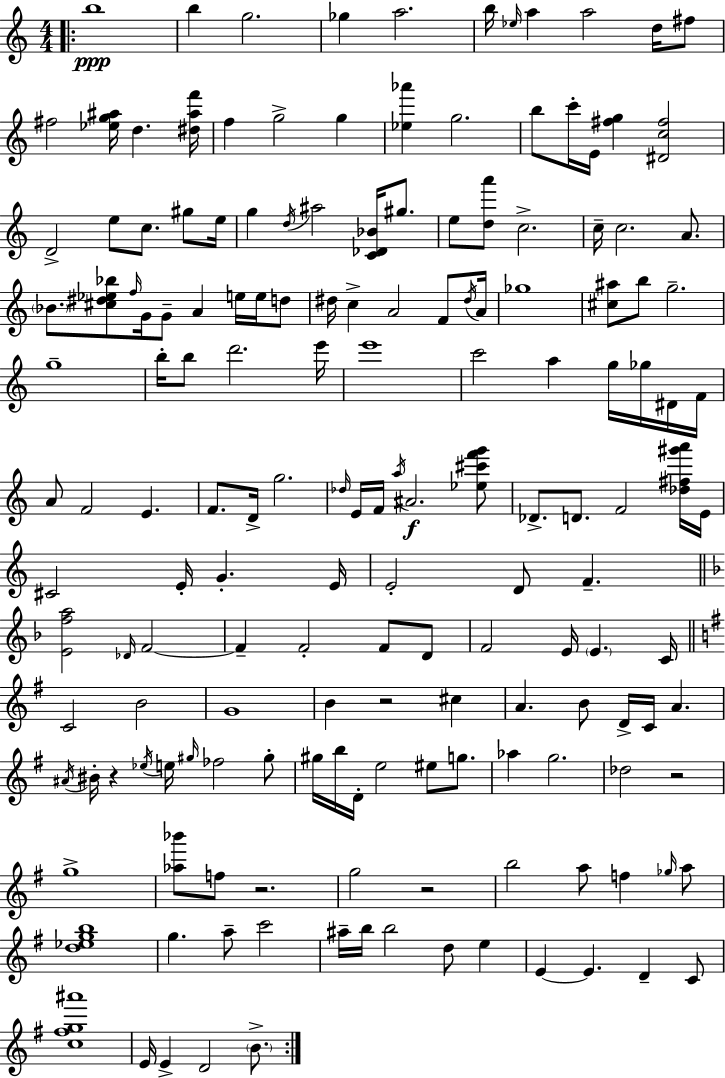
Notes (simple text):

B5/w B5/q G5/h. Gb5/q A5/h. B5/s {Eb5/s} A5/q A5/h D5/s F#5/e F#5/h [Eb5,G5,A#5]/s D5/q. [D#5,A#5,F6]/s F5/q G5/h G5/q [Eb5,Ab6]/q G5/h. B5/e C6/s E4/s [F#5,G5]/q [D#4,C5,F#5]/h D4/h E5/e C5/e. G#5/e E5/s G5/q {D5/s} A#5/h [C4,Db4,Bb4]/s G#5/e. E5/e [D5,A6]/e C5/h. C5/s C5/h. A4/e. Bb4/e. [C#5,D#5,Eb5,Bb5]/e {F5/s} G4/s G4/e A4/q E5/s E5/s D5/e D#5/s C5/q A4/h F4/e {D#5/s} A4/s Gb5/w [C#5,A#5]/e B5/e G5/h. G5/w B5/s B5/e D6/h. E6/s E6/w C6/h A5/q G5/s Gb5/s D#4/s F4/s A4/e F4/h E4/q. F4/e. D4/s G5/h. {Db5/s} E4/s F4/s {A5/s} A#4/h. [Eb5,C#6,F6,G6]/e Db4/e. D4/e. F4/h [Db5,F#5,G#6,A6]/s E4/s C#4/h E4/s G4/q. E4/s E4/h D4/e F4/q. [E4,F5,A5]/h {Db4/s} F4/h F4/q F4/h F4/e D4/e F4/h E4/s E4/q. C4/s C4/h B4/h G4/w B4/q R/h C#5/q A4/q. B4/e D4/s C4/s A4/q. {A#4/s} B#4/s R/q {Eb5/s} E5/s {G#5/s} Fb5/h G#5/e G#5/s B5/s D4/s E5/h E#5/e G5/e. Ab5/q G5/h. Db5/h R/h G5/w [Ab5,Bb6]/e F5/e R/h. G5/h R/h B5/h A5/e F5/q {Gb5/s} A5/e [D5,Eb5,G5,B5]/w G5/q. A5/e C6/h A#5/s B5/s B5/h D5/e E5/q E4/q E4/q. D4/q C4/e [C5,F#5,G5,A#6]/w E4/s E4/q D4/h B4/e.